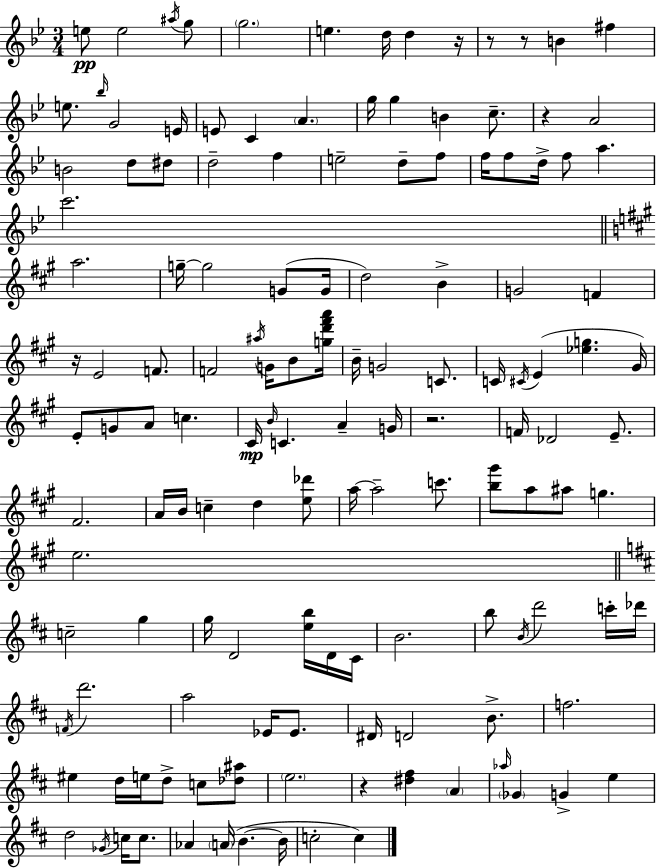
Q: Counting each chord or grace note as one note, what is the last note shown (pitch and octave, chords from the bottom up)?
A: C5